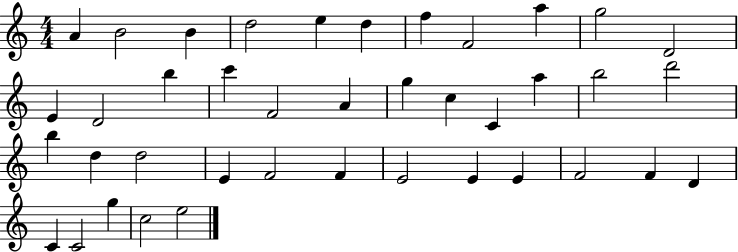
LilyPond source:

{
  \clef treble
  \numericTimeSignature
  \time 4/4
  \key c \major
  a'4 b'2 b'4 | d''2 e''4 d''4 | f''4 f'2 a''4 | g''2 d'2 | \break e'4 d'2 b''4 | c'''4 f'2 a'4 | g''4 c''4 c'4 a''4 | b''2 d'''2 | \break b''4 d''4 d''2 | e'4 f'2 f'4 | e'2 e'4 e'4 | f'2 f'4 d'4 | \break c'4 c'2 g''4 | c''2 e''2 | \bar "|."
}